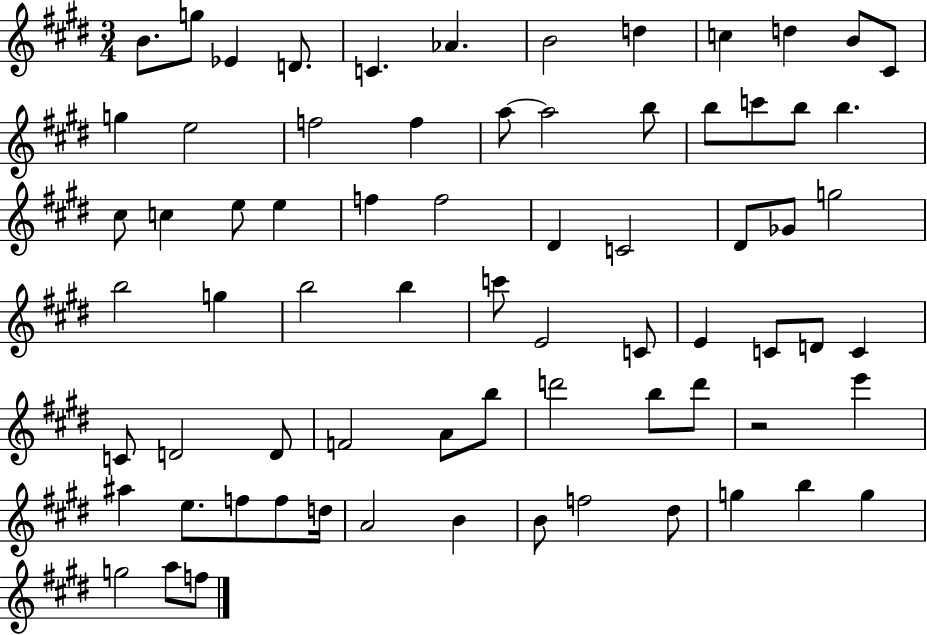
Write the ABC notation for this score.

X:1
T:
M:3/4
L:1/8
K:E
B3/2 =g _E2 =D3/2 | =C3 _A3 | B4 =d2 | =c2 =d2 B ^C |
=g2 e4 | =f4 =f2 | a- a4 b | b =c' b b3 |
c =c2 e e2 | =f2 =f4 | D2 =C4 | D _G =g4 |
b4 =g2 | b4 b2 | =c' E4 =C | E2 =C =D =C2 |
=C =D4 =D | =F4 A b | =d'4 b =d' | z4 e'2 |
^a2 e3/2 =f =f =d/2 | A4 B2 | B =f4 d | =g2 b2 =g2 |
=g4 a =f |]